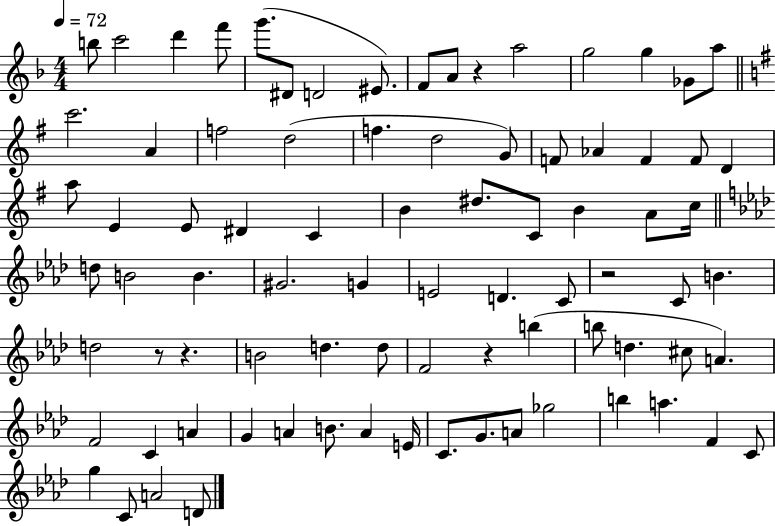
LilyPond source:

{
  \clef treble
  \numericTimeSignature
  \time 4/4
  \key f \major
  \tempo 4 = 72
  b''8 c'''2 d'''4 f'''8 | g'''8.( dis'8 d'2 eis'8.) | f'8 a'8 r4 a''2 | g''2 g''4 ges'8 a''8 | \break \bar "||" \break \key g \major c'''2. a'4 | f''2 d''2( | f''4. d''2 g'8) | f'8 aes'4 f'4 f'8 d'4 | \break a''8 e'4 e'8 dis'4 c'4 | b'4 dis''8. c'8 b'4 a'8 c''16 | \bar "||" \break \key f \minor d''8 b'2 b'4. | gis'2. g'4 | e'2 d'4. c'8 | r2 c'8 b'4. | \break d''2 r8 r4. | b'2 d''4. d''8 | f'2 r4 b''4( | b''8 d''4. cis''8 a'4.) | \break f'2 c'4 a'4 | g'4 a'4 b'8. a'4 e'16 | c'8. g'8. a'8 ges''2 | b''4 a''4. f'4 c'8 | \break g''4 c'8 a'2 d'8 | \bar "|."
}